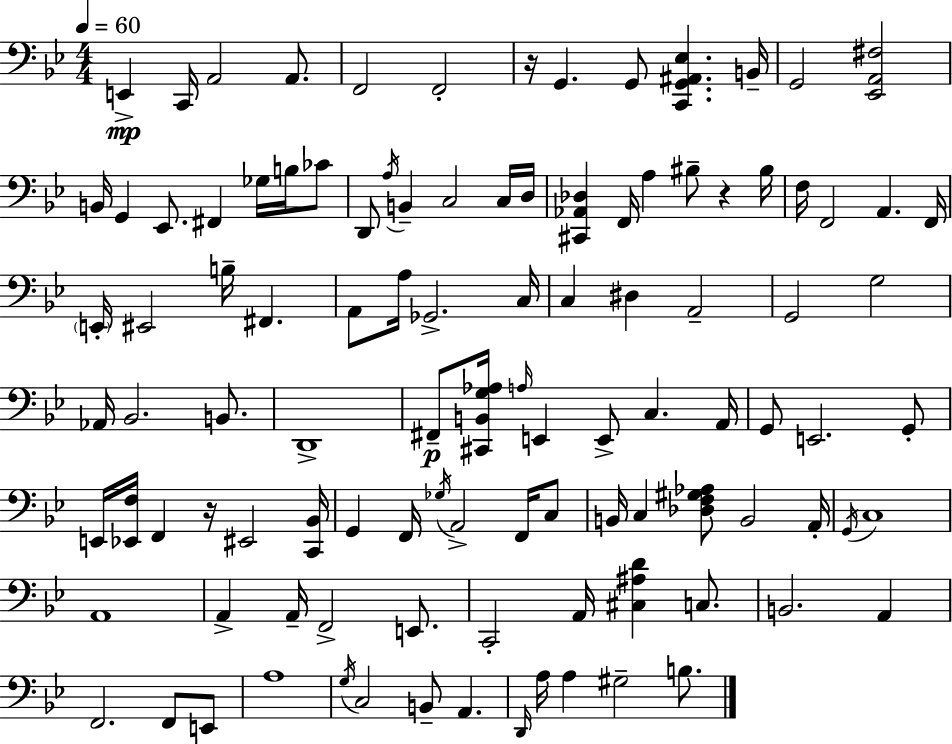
{
  \clef bass
  \numericTimeSignature
  \time 4/4
  \key bes \major
  \tempo 4 = 60
  e,4->\mp c,16 a,2 a,8. | f,2 f,2-. | r16 g,4. g,8 <c, g, ais, ees>4. b,16-- | g,2 <ees, a, fis>2 | \break b,16 g,4 ees,8. fis,4 ges16 b16 ces'8 | d,8 \acciaccatura { a16 } b,4-- c2 c16 d16 | <cis, aes, des>4 f,16 a4 bis8-- r4 bis16 | f16 f,2 a,4. f,16 | \break \parenthesize e,16-. eis,2 b16-- fis,4. | a,8 a16 ges,2.-> c16 | c4 dis4 a,2-- | g,2 g2 | \break aes,16 bes,2. b,8. | d,1-> | fis,8--\p <cis, b, g aes>16 \grace { a16 } e,4 e,8-> c4. a,16 | g,8 e,2. g,8-. | \break e,16 <ees, f>16 f,4 r16 eis,2 <c, bes,>16 | g,4 f,16 \acciaccatura { ges16 } a,2-> f,16 c8 | b,16 c4 <des f gis aes>8 b,2 a,16-. | \acciaccatura { g,16 } c1 | \break a,1 | a,4-> a,16-- f,2-> e,8. | c,2-. a,16 <cis ais d'>4 c8. | b,2. a,4 | \break f,2. f,8 e,8 | a1 | \acciaccatura { g16 } c2 b,8-- a,4. | \grace { d,16 } a16 a4 gis2-- b8. | \break \bar "|."
}